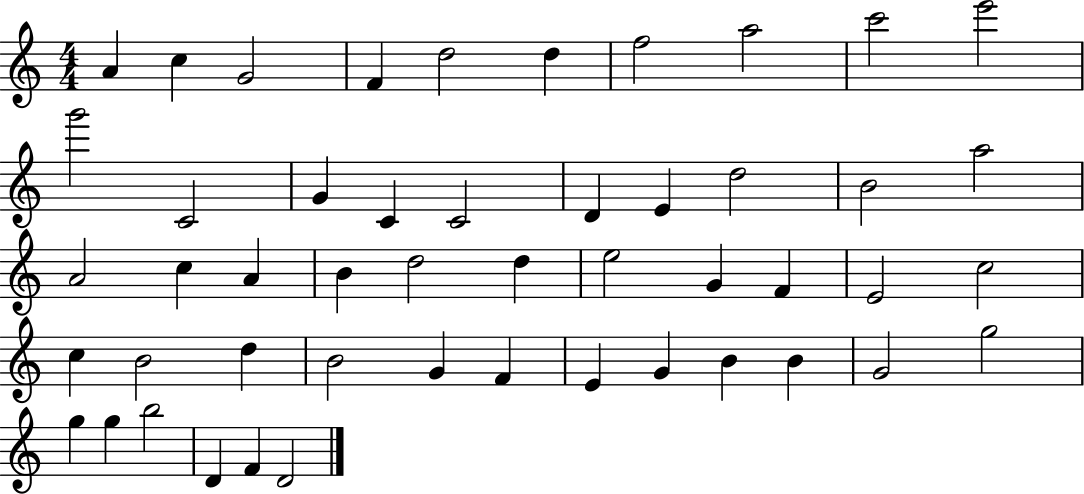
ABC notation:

X:1
T:
M:4/4
L:1/8
K:C
A2 c2 G4 | F2 d4 d2 | f4 a4 | c'4 e'4 |
g'4 C4 | G2 C2 C4 | D2 E2 d4 | B4 a4 |
A4 c2 A2 | B2 d4 d2 | e4 G2 F2 | E4 c4 |
c2 B4 d2 | B4 G2 F2 | E2 G2 B2 B2 | G4 g4 |
g2 g2 b4 | D2 F2 D4 |]